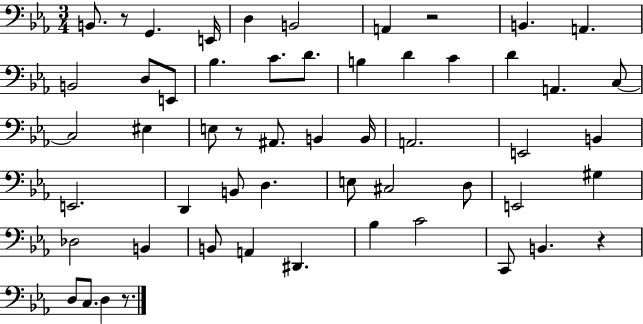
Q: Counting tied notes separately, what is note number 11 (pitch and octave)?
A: E2